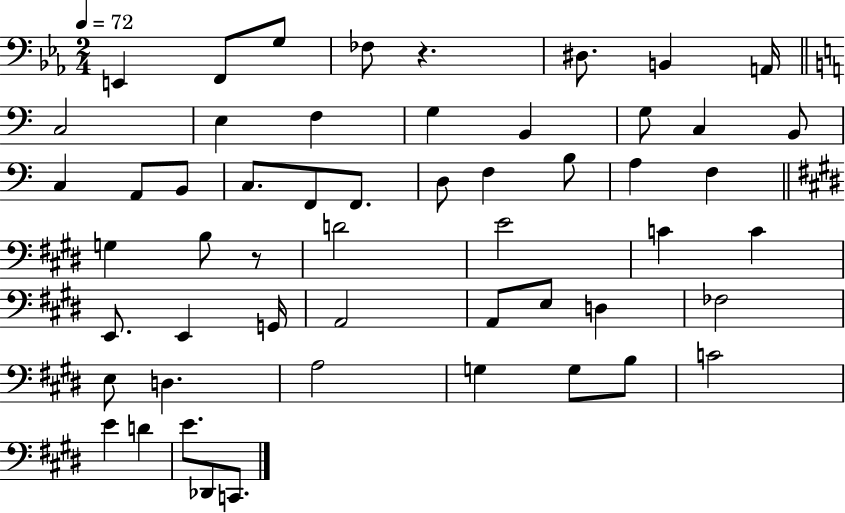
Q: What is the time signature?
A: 2/4